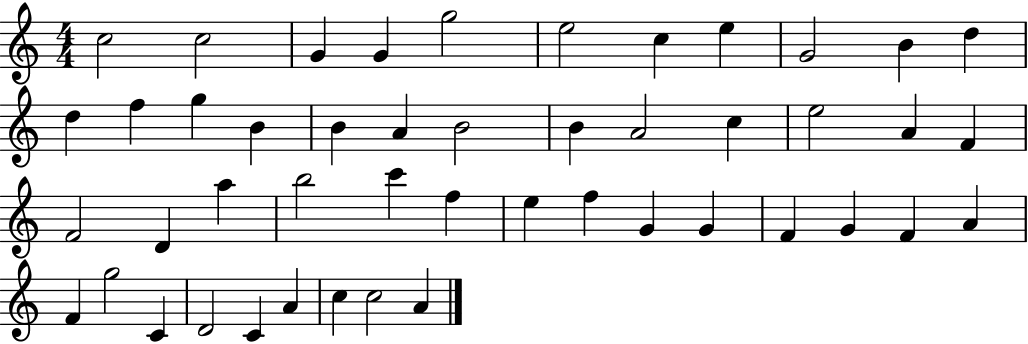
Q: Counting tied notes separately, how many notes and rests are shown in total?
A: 47